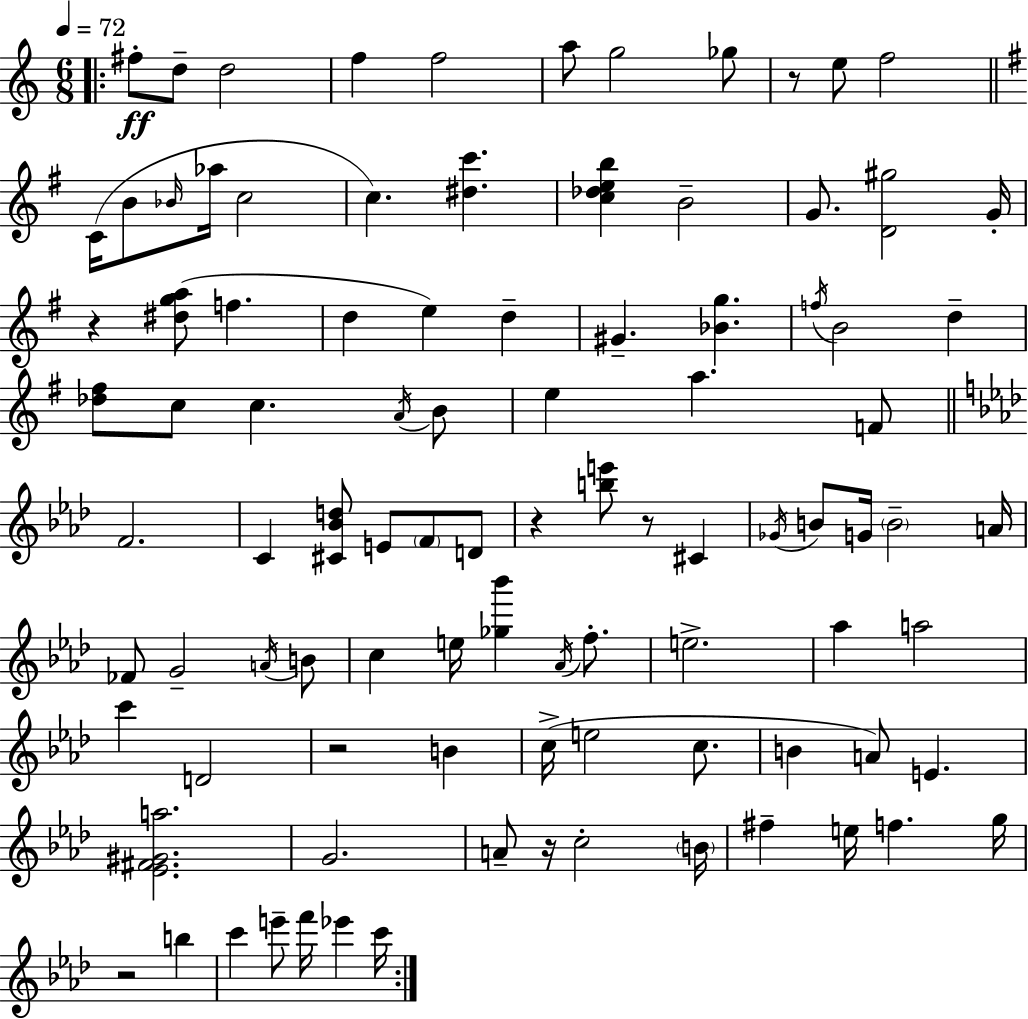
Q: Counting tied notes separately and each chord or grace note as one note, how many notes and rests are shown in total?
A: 96